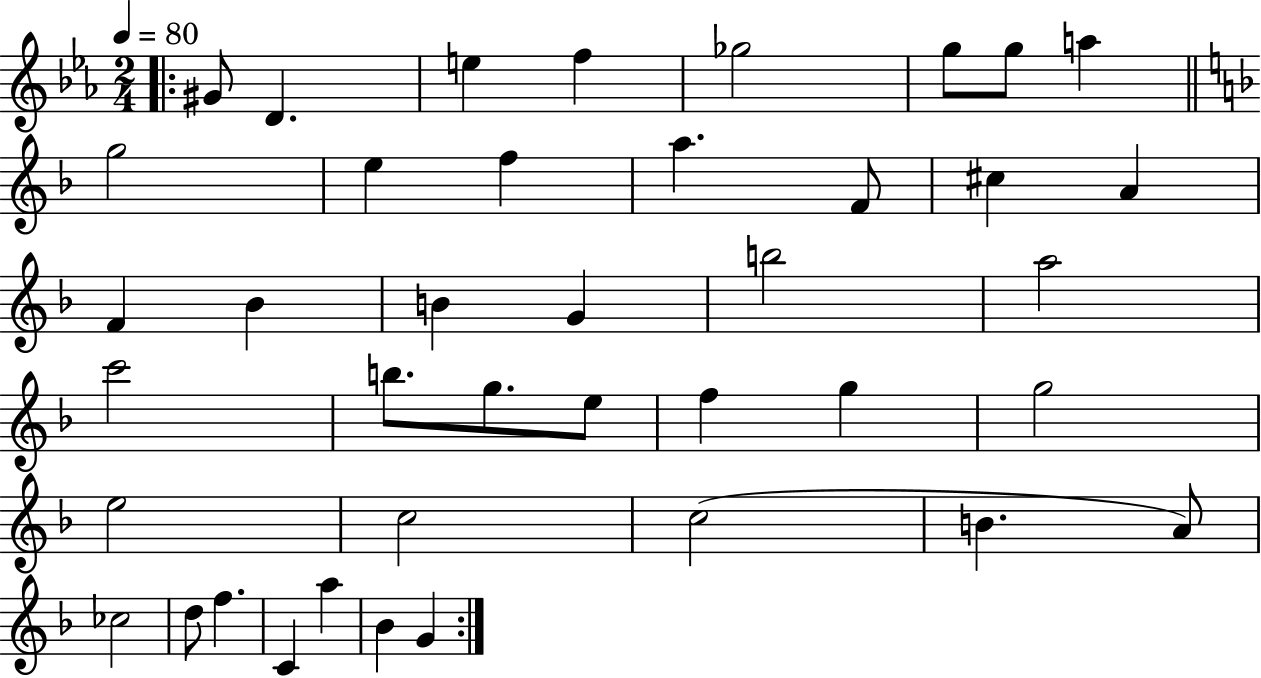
G#4/e D4/q. E5/q F5/q Gb5/h G5/e G5/e A5/q G5/h E5/q F5/q A5/q. F4/e C#5/q A4/q F4/q Bb4/q B4/q G4/q B5/h A5/h C6/h B5/e. G5/e. E5/e F5/q G5/q G5/h E5/h C5/h C5/h B4/q. A4/e Cb5/h D5/e F5/q. C4/q A5/q Bb4/q G4/q